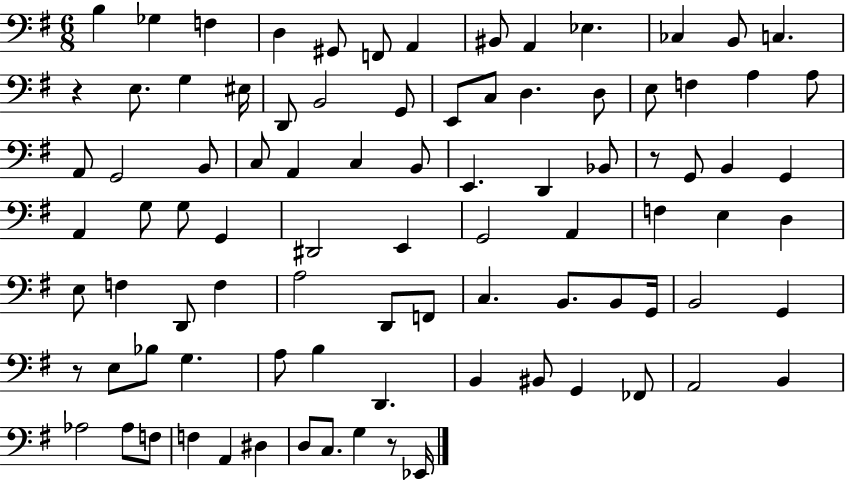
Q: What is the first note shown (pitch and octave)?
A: B3